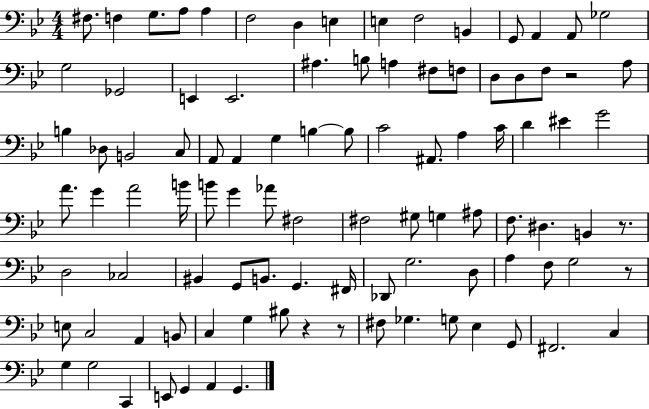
X:1
T:
M:4/4
L:1/8
K:Bb clef=bass
^F,3/2 =F,2 G,3/2 A, A,2 | F,4 D,2 =E,2 | =E,2 F,4 =B,,2 | G,, A,,2 A,, _G,4 |
G,4 _G,,4 | =E,,2 =E,,6 | ^A,3 =B, =A,2 ^F, =F, | D, D, F, z4 A, |
=B,2 _D, =B,,4 C, | A,, A,,2 G,2 =B,2- =B, | C4 ^A,,3/2 =A,2 C/2 | D2 ^E2 G4 |
A3/2 G2 A4 =B/2 | =B G2 _A ^F,4 | ^F,4 ^G, =G,2 ^A, | F,3/2 ^D,3 =B,,2 z3/2 |
D,4 _C,4 | ^B,,2 G,, =B,,3/2 G,,3 ^F,,/2 | _D,, G,6 =D, | A,2 F, G,4 z |
=E, C,4 A,,2 =B,, | C,2 G,2 ^B, z2 z | ^F, _G,3 =G, E,2 =G,, | ^F,,6 C,2 |
G,2 G,4 C,,2 | =E,, G,,2 A,,2 G,,3 |]